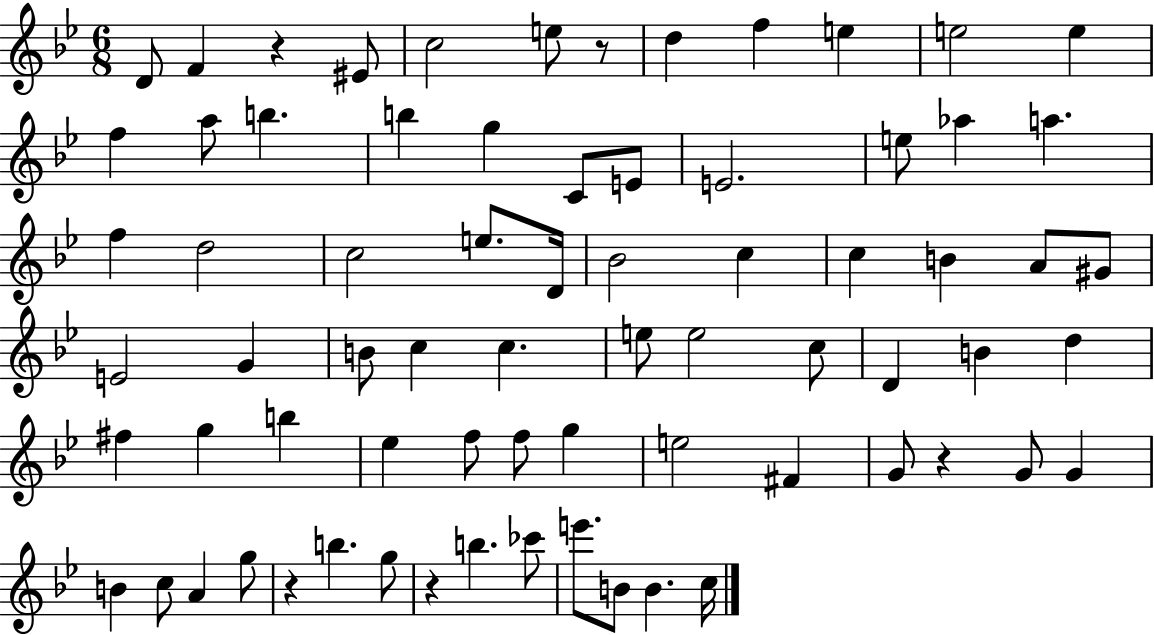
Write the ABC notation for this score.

X:1
T:
M:6/8
L:1/8
K:Bb
D F2 z2 ^E | c4 =e z | d2 f2 =e2 | =e4 =e2 |
f2 a =b3 | =b2 g2 C =E | =E6 | =e _a2 =a3 |
f2 d4 | c4 =e3/2 D/2 | B4 c2 | c2 =B2 A ^G |
=E4 G2 | =B c2 c3 | =e =e4 c | D2 =B2 d2 |
^f2 g2 =b2 | e2 f f g2 | =e4 ^F2 | G z2 G G2 |
=B2 c A2 g | z2 =b3 g | z2 =b3 _c' | =e'3/2 =B =B3 c/2 |]